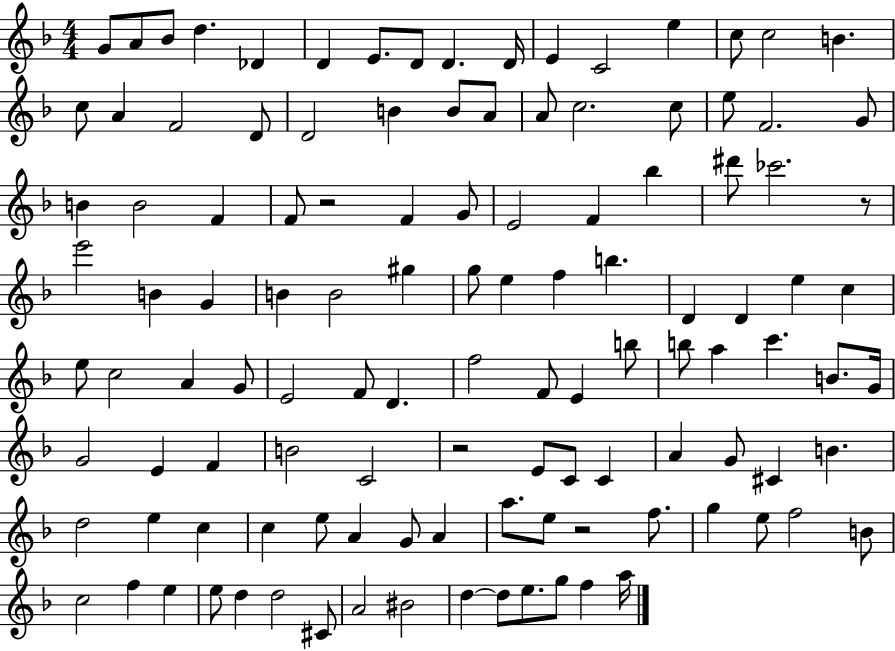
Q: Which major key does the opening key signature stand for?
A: F major